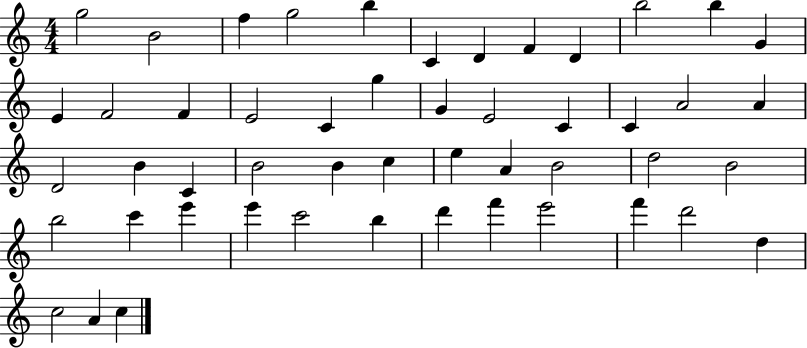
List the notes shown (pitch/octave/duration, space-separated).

G5/h B4/h F5/q G5/h B5/q C4/q D4/q F4/q D4/q B5/h B5/q G4/q E4/q F4/h F4/q E4/h C4/q G5/q G4/q E4/h C4/q C4/q A4/h A4/q D4/h B4/q C4/q B4/h B4/q C5/q E5/q A4/q B4/h D5/h B4/h B5/h C6/q E6/q E6/q C6/h B5/q D6/q F6/q E6/h F6/q D6/h D5/q C5/h A4/q C5/q